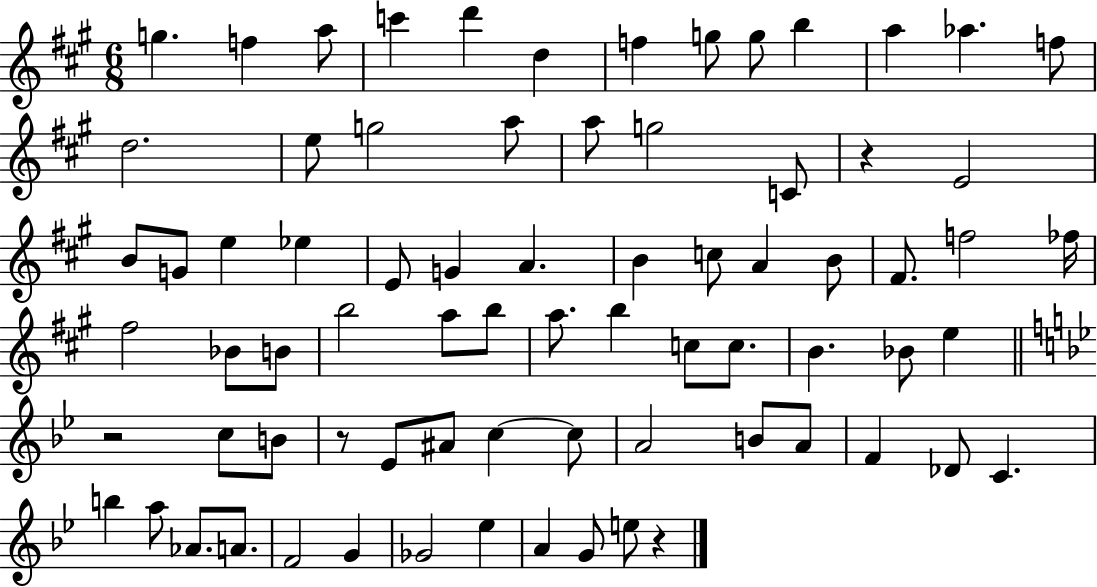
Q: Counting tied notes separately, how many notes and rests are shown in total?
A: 75